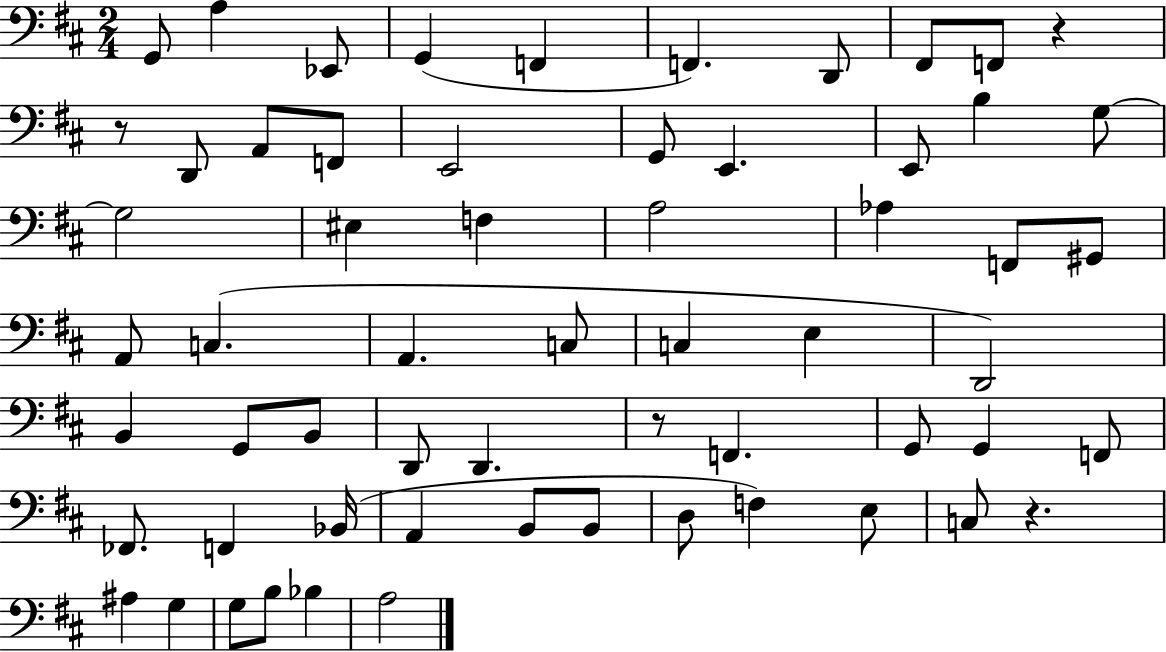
G2/e A3/q Eb2/e G2/q F2/q F2/q. D2/e F#2/e F2/e R/q R/e D2/e A2/e F2/e E2/h G2/e E2/q. E2/e B3/q G3/e G3/h E#3/q F3/q A3/h Ab3/q F2/e G#2/e A2/e C3/q. A2/q. C3/e C3/q E3/q D2/h B2/q G2/e B2/e D2/e D2/q. R/e F2/q. G2/e G2/q F2/e Fb2/e. F2/q Bb2/s A2/q B2/e B2/e D3/e F3/q E3/e C3/e R/q. A#3/q G3/q G3/e B3/e Bb3/q A3/h